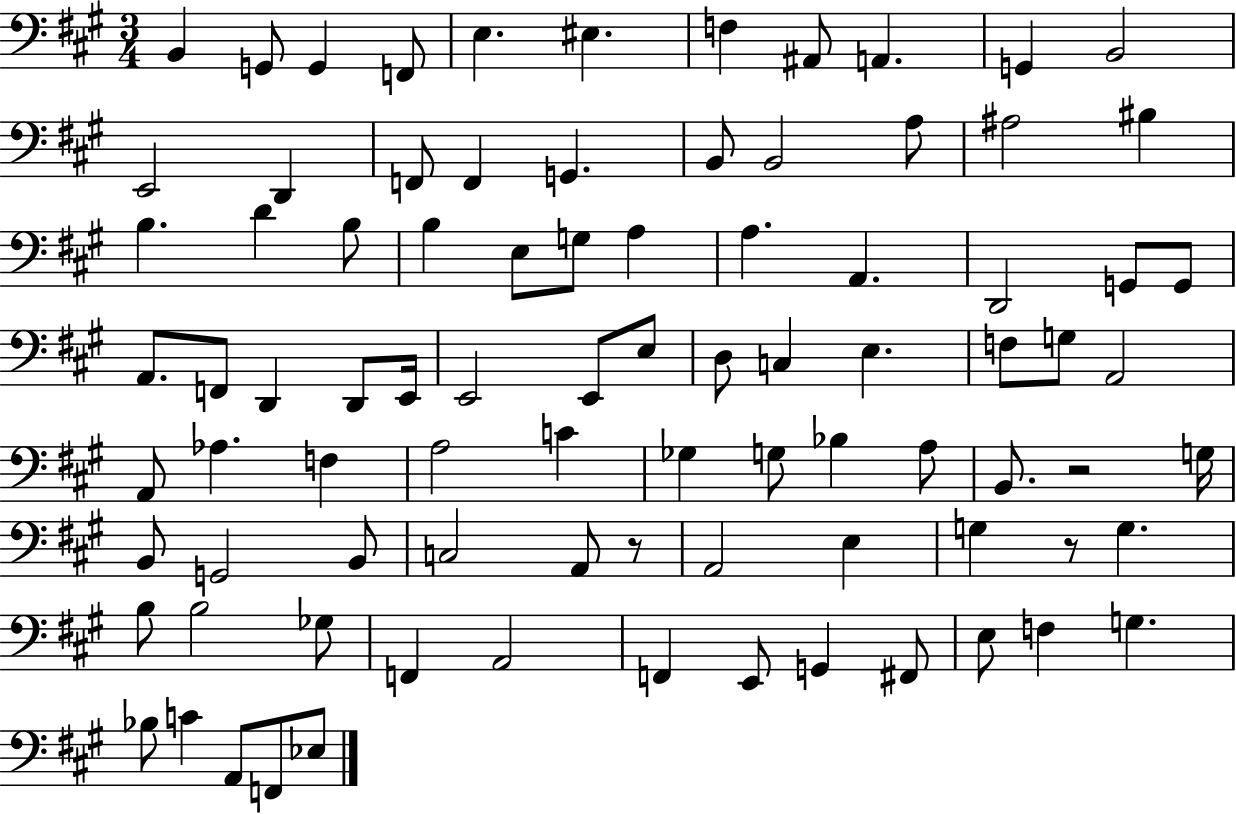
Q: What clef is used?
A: bass